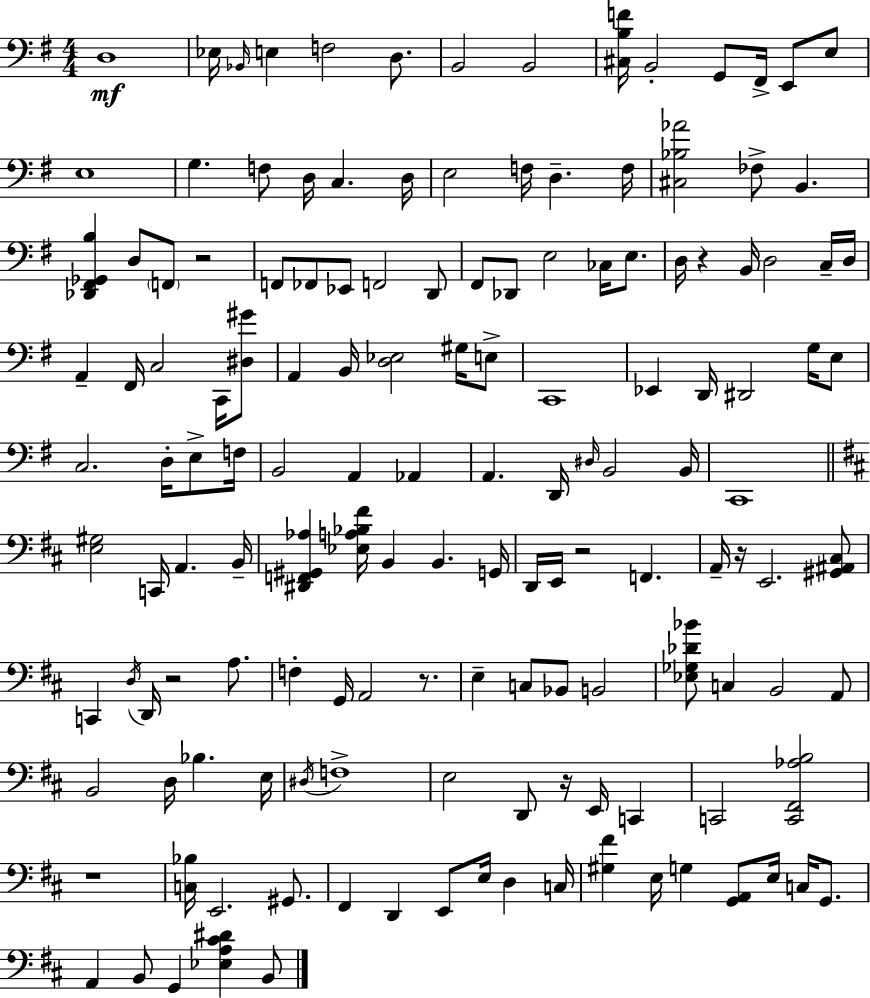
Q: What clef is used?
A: bass